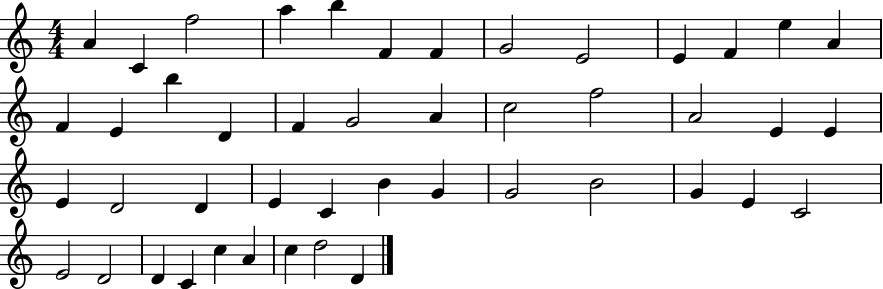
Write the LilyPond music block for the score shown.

{
  \clef treble
  \numericTimeSignature
  \time 4/4
  \key c \major
  a'4 c'4 f''2 | a''4 b''4 f'4 f'4 | g'2 e'2 | e'4 f'4 e''4 a'4 | \break f'4 e'4 b''4 d'4 | f'4 g'2 a'4 | c''2 f''2 | a'2 e'4 e'4 | \break e'4 d'2 d'4 | e'4 c'4 b'4 g'4 | g'2 b'2 | g'4 e'4 c'2 | \break e'2 d'2 | d'4 c'4 c''4 a'4 | c''4 d''2 d'4 | \bar "|."
}